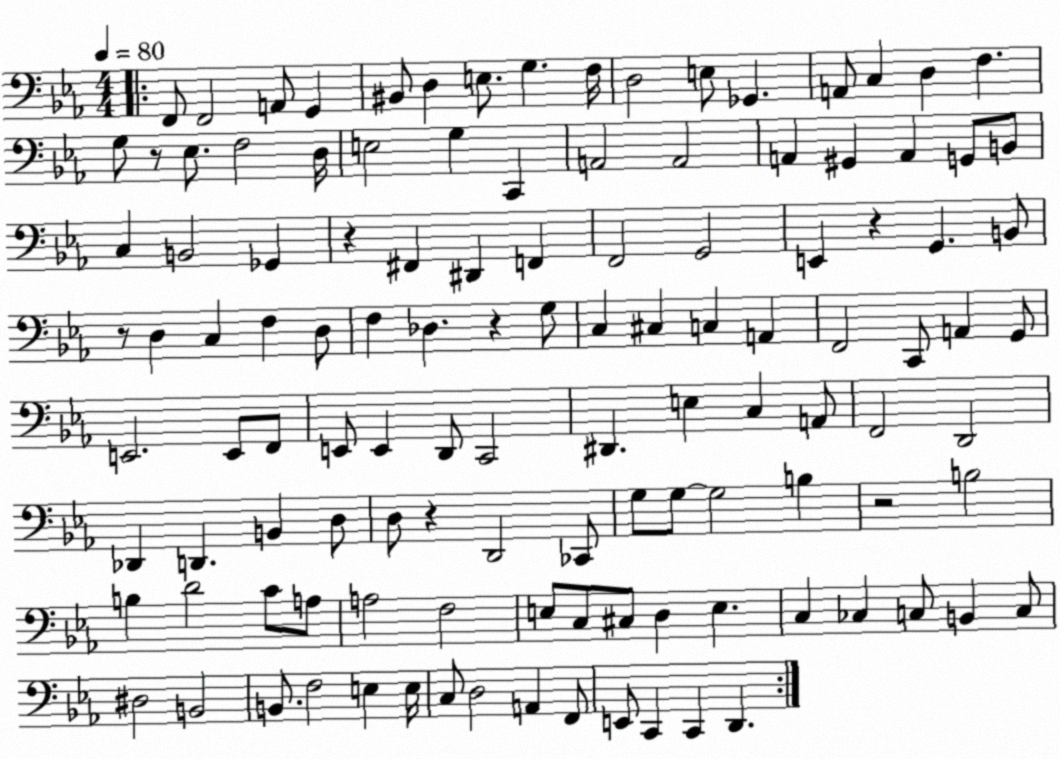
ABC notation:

X:1
T:
M:4/4
L:1/8
Q:1/4=80
K:Eb clef=bass
|: F,, F,,4 =A,, G,,2 | ^B,, D,2 =E,3/2 G,3 F,/2 | D,4 =E, _G,,3 | =A,, C,2 D,2 F,3 |
G, z E,3/2 F,4 D,/2 | =E,4 G,2 C,,2 | =A,,4 =A,,4 | =A,,2 ^G,,2 =A,,2 =G,, =B,, |
C,2 =B,,4 _G,,2 | z2 ^F,,2 ^D,,2 =F,,2 | F,,4 G,,4 | =E,,2 z2 G,,3 =B,, |
z D,2 C,2 F,2 D, | F,2 _D,3 z2 G, | C,2 ^C,2 =C,2 =A,,2 | F,,4 C,, =A,,2 G,, |
=E,,6 =E,, F,, | =E,, =E,,2 D,, C,,4 | ^D,,3 =E,2 C,2 =A,, | F,,4 D,,4 |
_D,,2 =D,,3 =B,,2 =D, | D, z2 D,,4 _C,, | G, G,- G,4 =B,2 | z4 =B,4 |
=B,2 D4 C =A, | =A,4 F,4 | =E, C, ^C, D,2 =E,3 | C,2 _C,2 =C, =B,,2 =C, |
^D,4 =B,,4 | =B,,3/2 F,4 =E,2 =E,/2 | C, D,4 =A,,2 F,, | =E,, C,,2 C,,2 D,,3 :|